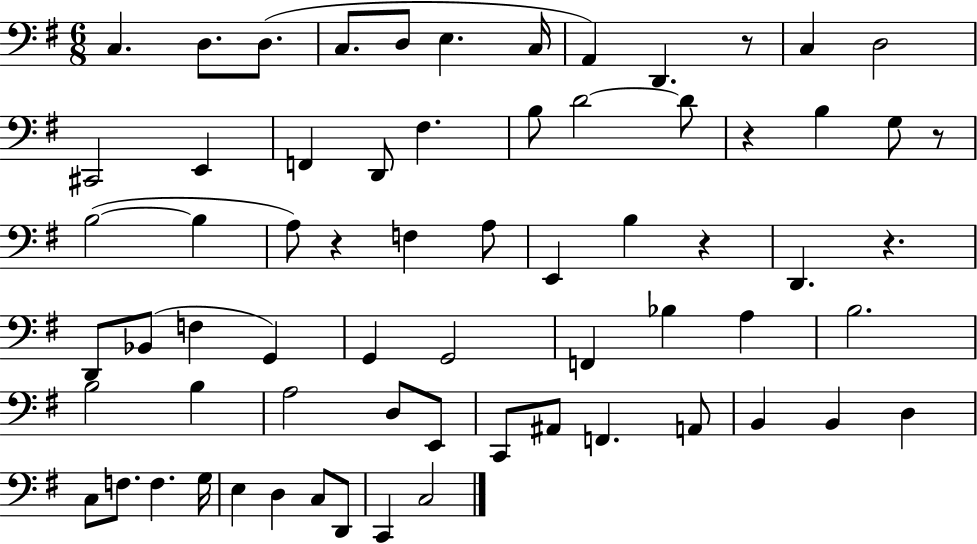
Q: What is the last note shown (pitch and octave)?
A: C3